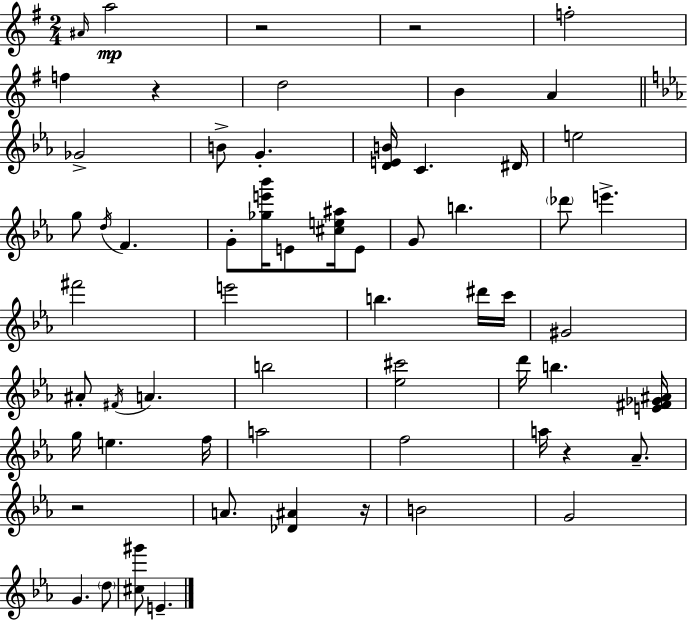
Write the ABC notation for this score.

X:1
T:
M:2/4
L:1/8
K:G
{^A/2} !mp!=a4 | z4 | z4 | .=f4 |
=f2 z2 | d4 | B2 A2 ||
K:Eb
!accent!_G4 | !accent!=B .G3 | [D=E=B]/2 C3 ^D/2 | =e4 |
g {/d/2} F3 | .G [_g=e'b']/2 =E [^c=e^a]/2 =E | G =b3 | _d' !accent!=e'3 |
^f'4 | =e'4 | =b3 ^d'/2 c'/2 | ^G4 |
.^A {/^F/2} =A3 | =b4 | [e^c']4 | d'/2 =b3 [=E^F_G^A]/2 |
g/2 =e3 f/2 | =a4 | f4 | =a/2 z2 !tenuto!_A3/2 |
z4 | =A3/2 [_D^A]2 z/2 | =B4 | G4 |
G3 d | [^c^g'] !tenuto!=E3 |]